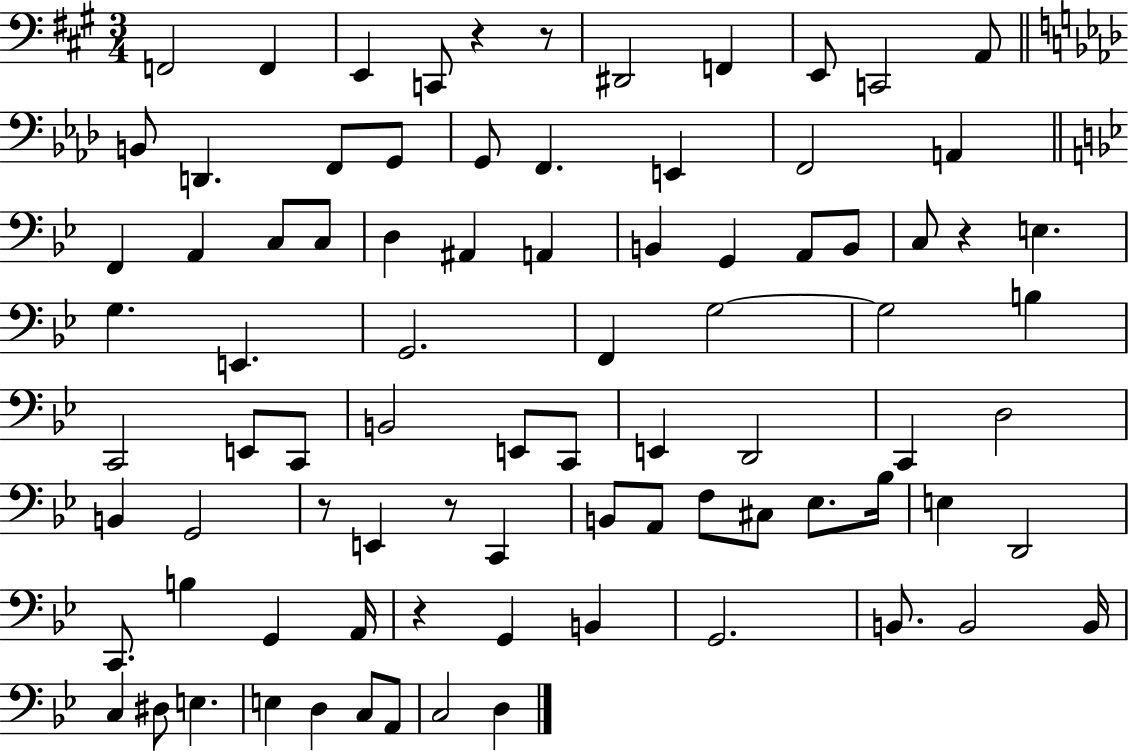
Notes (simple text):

F2/h F2/q E2/q C2/e R/q R/e D#2/h F2/q E2/e C2/h A2/e B2/e D2/q. F2/e G2/e G2/e F2/q. E2/q F2/h A2/q F2/q A2/q C3/e C3/e D3/q A#2/q A2/q B2/q G2/q A2/e B2/e C3/e R/q E3/q. G3/q. E2/q. G2/h. F2/q G3/h G3/h B3/q C2/h E2/e C2/e B2/h E2/e C2/e E2/q D2/h C2/q D3/h B2/q G2/h R/e E2/q R/e C2/q B2/e A2/e F3/e C#3/e Eb3/e. Bb3/s E3/q D2/h C2/e. B3/q G2/q A2/s R/q G2/q B2/q G2/h. B2/e. B2/h B2/s C3/q D#3/e E3/q. E3/q D3/q C3/e A2/e C3/h D3/q